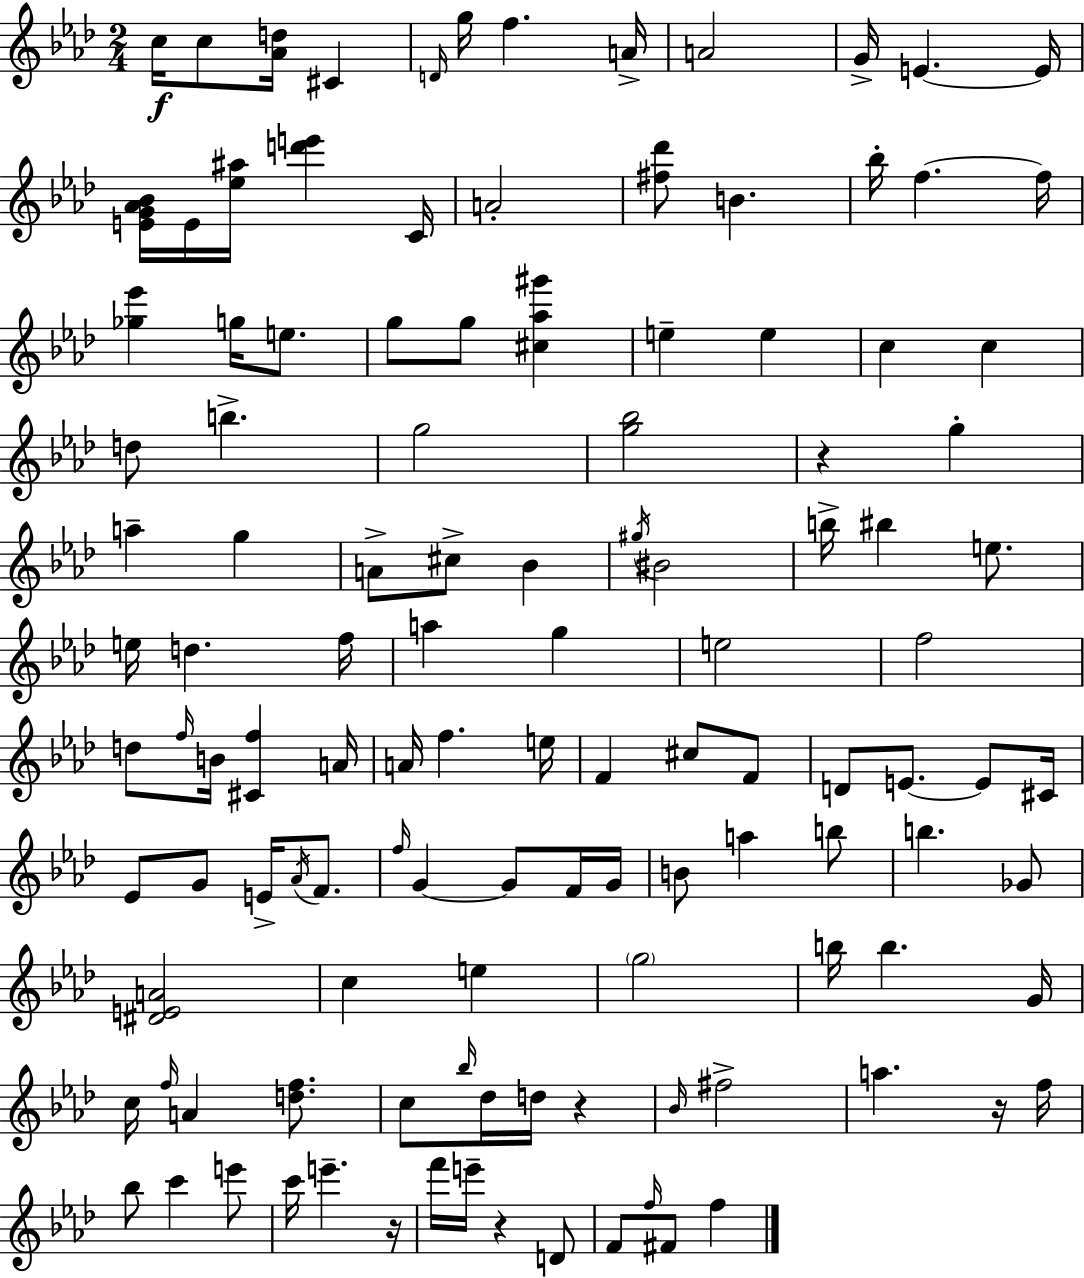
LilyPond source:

{
  \clef treble
  \numericTimeSignature
  \time 2/4
  \key aes \major
  c''16\f c''8 <aes' d''>16 cis'4 | \grace { d'16 } g''16 f''4. a'16-> | a'2 | g'16-> e'4.~ e'16 | \break <e' g' aes' bes'>16 e'16 <ees'' ais''>16 <d''' e'''>4 c'16 | a'2-. | <fis'' des'''>8 b'4. | bes''16-. f''4.~ f''16 | \break <ges'' ees'''>4 g''16 e''8. | g''8 g''8 <cis'' aes'' gis'''>4 | e''4-- e''4 | c''4 c''4 | \break d''8 b''4.-> | g''2 | <g'' bes''>2 | r4 g''4-. | \break a''4-- g''4 | a'8-> cis''8-> bes'4 | \acciaccatura { gis''16 } bis'2 | b''16-> bis''4 e''8. | \break e''16 d''4. f''16 | a''4 g''4 | e''2 | f''2 | \break d''8 \grace { f''16 } b'16 <cis' f''>4 a'16 | a'16 f''4. e''16 | f'4 cis''8 f'8 | d'8 e'8.~ e'8 cis'16 | \break ees'8 g'8 e'16-> \acciaccatura { aes'16 } f'8. | \grace { f''16 } g'4~ g'8 f'16 g'16 | b'8 a''4 b''8 | b''4. ges'8 | \break <dis' e' a'>2 | c''4 e''4 | \parenthesize g''2 | b''16 b''4. g'16 | \break c''16 \grace { f''16 } a'4 <d'' f''>8. | c''8 \grace { bes''16 } des''16 d''16 r4 | \grace { bes'16 } fis''2-> | a''4. r16 f''16 | \break bes''8 c'''4 e'''8 | c'''16 e'''4.-- r16 | f'''16 e'''16-- r4 d'8 | f'8 \grace { f''16 } fis'8 f''4 | \break \bar "|."
}